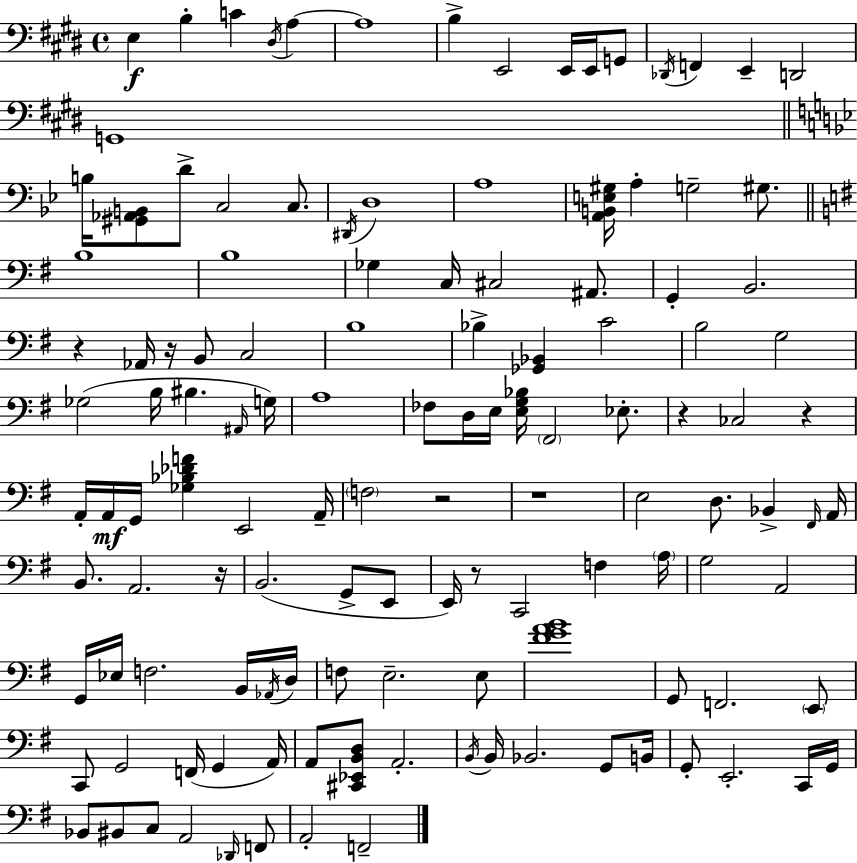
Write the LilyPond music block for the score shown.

{
  \clef bass
  \time 4/4
  \defaultTimeSignature
  \key e \major
  e4\f b4-. c'4 \acciaccatura { dis16 } a4~ | a1 | b4-> e,2 e,16 e,16 g,8 | \acciaccatura { des,16 } f,4 e,4-- d,2 | \break g,1 | \bar "||" \break \key g \minor b16 <gis, aes, b,>8 d'8-> c2 c8. | \acciaccatura { dis,16 } d1 | a1 | <a, b, e gis>16 a4-. g2-- gis8. | \break \bar "||" \break \key g \major b1 | b1 | ges4 c16 cis2 ais,8. | g,4-. b,2. | \break r4 aes,16 r16 b,8 c2 | b1 | bes4-> <ges, bes,>4 c'2 | b2 g2 | \break ges2( b16 bis4. \grace { ais,16 } g16) | a1 | fes8 d16 e16 <e g bes>16 \parenthesize fis,2 ees8.-. | r4 ces2 r4 | \break a,16-. a,16\mf g,16 <ges bes des' f'>4 e,2 a,16-- | \parenthesize f2 r2 | r1 | e2 d8. bes,4-> \grace { fis,16 } a,16 | \break b,8. a,2. r16 | b,2.( g,8-> e,8 | e,16) r8 c,2 f4 \parenthesize a16 | g2 a,2 | \break g,16 ees16 f2. b,16 \acciaccatura { aes,16 } d16 | f8 e2.-- e8 | <fis' g' a' b'>1 | g,8 f,2. \parenthesize e,8 | \break c,8 g,2 f,16( g,4 a,16) | a,8 <cis, ees, b, d>8 a,2.-. | \acciaccatura { b,16 } b,16 bes,2. g,8 b,16 | g,8-. e,2.-. c,16 g,16 | \break bes,8 bis,8 c8 a,2 \grace { des,16 } f,8 | a,2-. f,2-- | \bar "|."
}